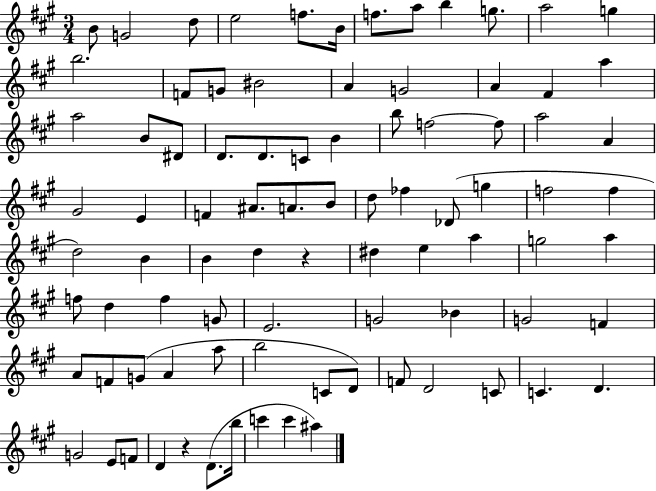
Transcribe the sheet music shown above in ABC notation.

X:1
T:
M:3/4
L:1/8
K:A
B =G4 d | e4 =f3/2 B/2 | =f3/2 a b2 =g3/2 | a4 =g2 |
b6 | =F =G ^B4 | A2 =G4 | A2 F2 a2 |
a4 B ^D | D3/2 D3/2 =C B2 | b =f4- =f | a4 A2 |
G4 E2 | =F2 ^A3/2 =A3/2 B | d _f2 (_D =g2 | =f4 =f2 |
d4) B2 | B2 d2 z2 | ^d2 e2 a2 | =g4 a2 |
=f d2 =f2 =G | E6 | =G4 _B2 | =G4 =F2 |
A =F (=G A2 a | b4 =C D) | =F D4 =C | =C3 D3 |
=G4 E =F | D2 z2 (D3/2 b/2 | =c'2 =c'2 ^a2) |]